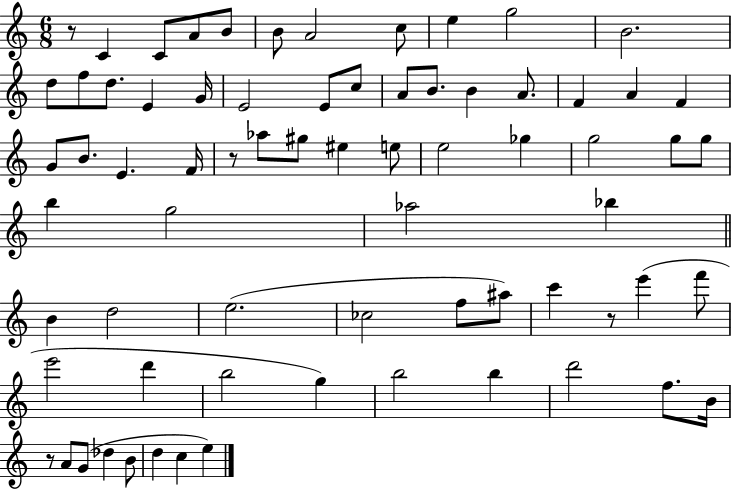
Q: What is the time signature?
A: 6/8